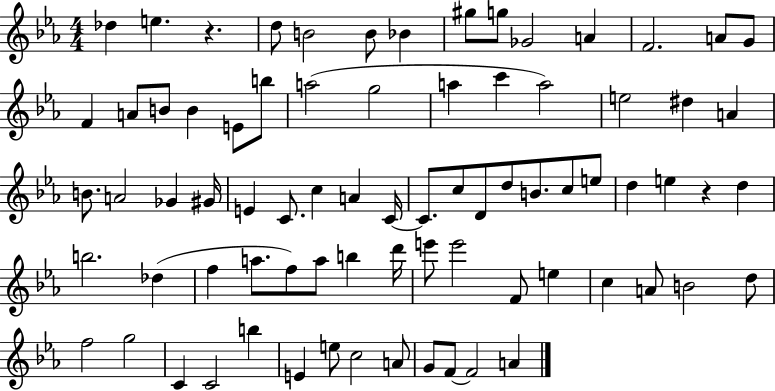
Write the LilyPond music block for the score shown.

{
  \clef treble
  \numericTimeSignature
  \time 4/4
  \key ees \major
  des''4 e''4. r4. | d''8 b'2 b'8 bes'4 | gis''8 g''8 ges'2 a'4 | f'2. a'8 g'8 | \break f'4 a'8 b'8 b'4 e'8 b''8 | a''2( g''2 | a''4 c'''4 a''2) | e''2 dis''4 a'4 | \break b'8. a'2 ges'4 gis'16 | e'4 c'8. c''4 a'4 c'16~ | c'8. c''8 d'8 d''8 b'8. c''8 e''8 | d''4 e''4 r4 d''4 | \break b''2. des''4( | f''4 a''8. f''8) a''8 b''4 d'''16 | e'''8 e'''2 f'8 e''4 | c''4 a'8 b'2 d''8 | \break f''2 g''2 | c'4 c'2 b''4 | e'4 e''8 c''2 a'8 | g'8 f'8~ f'2 a'4 | \break \bar "|."
}